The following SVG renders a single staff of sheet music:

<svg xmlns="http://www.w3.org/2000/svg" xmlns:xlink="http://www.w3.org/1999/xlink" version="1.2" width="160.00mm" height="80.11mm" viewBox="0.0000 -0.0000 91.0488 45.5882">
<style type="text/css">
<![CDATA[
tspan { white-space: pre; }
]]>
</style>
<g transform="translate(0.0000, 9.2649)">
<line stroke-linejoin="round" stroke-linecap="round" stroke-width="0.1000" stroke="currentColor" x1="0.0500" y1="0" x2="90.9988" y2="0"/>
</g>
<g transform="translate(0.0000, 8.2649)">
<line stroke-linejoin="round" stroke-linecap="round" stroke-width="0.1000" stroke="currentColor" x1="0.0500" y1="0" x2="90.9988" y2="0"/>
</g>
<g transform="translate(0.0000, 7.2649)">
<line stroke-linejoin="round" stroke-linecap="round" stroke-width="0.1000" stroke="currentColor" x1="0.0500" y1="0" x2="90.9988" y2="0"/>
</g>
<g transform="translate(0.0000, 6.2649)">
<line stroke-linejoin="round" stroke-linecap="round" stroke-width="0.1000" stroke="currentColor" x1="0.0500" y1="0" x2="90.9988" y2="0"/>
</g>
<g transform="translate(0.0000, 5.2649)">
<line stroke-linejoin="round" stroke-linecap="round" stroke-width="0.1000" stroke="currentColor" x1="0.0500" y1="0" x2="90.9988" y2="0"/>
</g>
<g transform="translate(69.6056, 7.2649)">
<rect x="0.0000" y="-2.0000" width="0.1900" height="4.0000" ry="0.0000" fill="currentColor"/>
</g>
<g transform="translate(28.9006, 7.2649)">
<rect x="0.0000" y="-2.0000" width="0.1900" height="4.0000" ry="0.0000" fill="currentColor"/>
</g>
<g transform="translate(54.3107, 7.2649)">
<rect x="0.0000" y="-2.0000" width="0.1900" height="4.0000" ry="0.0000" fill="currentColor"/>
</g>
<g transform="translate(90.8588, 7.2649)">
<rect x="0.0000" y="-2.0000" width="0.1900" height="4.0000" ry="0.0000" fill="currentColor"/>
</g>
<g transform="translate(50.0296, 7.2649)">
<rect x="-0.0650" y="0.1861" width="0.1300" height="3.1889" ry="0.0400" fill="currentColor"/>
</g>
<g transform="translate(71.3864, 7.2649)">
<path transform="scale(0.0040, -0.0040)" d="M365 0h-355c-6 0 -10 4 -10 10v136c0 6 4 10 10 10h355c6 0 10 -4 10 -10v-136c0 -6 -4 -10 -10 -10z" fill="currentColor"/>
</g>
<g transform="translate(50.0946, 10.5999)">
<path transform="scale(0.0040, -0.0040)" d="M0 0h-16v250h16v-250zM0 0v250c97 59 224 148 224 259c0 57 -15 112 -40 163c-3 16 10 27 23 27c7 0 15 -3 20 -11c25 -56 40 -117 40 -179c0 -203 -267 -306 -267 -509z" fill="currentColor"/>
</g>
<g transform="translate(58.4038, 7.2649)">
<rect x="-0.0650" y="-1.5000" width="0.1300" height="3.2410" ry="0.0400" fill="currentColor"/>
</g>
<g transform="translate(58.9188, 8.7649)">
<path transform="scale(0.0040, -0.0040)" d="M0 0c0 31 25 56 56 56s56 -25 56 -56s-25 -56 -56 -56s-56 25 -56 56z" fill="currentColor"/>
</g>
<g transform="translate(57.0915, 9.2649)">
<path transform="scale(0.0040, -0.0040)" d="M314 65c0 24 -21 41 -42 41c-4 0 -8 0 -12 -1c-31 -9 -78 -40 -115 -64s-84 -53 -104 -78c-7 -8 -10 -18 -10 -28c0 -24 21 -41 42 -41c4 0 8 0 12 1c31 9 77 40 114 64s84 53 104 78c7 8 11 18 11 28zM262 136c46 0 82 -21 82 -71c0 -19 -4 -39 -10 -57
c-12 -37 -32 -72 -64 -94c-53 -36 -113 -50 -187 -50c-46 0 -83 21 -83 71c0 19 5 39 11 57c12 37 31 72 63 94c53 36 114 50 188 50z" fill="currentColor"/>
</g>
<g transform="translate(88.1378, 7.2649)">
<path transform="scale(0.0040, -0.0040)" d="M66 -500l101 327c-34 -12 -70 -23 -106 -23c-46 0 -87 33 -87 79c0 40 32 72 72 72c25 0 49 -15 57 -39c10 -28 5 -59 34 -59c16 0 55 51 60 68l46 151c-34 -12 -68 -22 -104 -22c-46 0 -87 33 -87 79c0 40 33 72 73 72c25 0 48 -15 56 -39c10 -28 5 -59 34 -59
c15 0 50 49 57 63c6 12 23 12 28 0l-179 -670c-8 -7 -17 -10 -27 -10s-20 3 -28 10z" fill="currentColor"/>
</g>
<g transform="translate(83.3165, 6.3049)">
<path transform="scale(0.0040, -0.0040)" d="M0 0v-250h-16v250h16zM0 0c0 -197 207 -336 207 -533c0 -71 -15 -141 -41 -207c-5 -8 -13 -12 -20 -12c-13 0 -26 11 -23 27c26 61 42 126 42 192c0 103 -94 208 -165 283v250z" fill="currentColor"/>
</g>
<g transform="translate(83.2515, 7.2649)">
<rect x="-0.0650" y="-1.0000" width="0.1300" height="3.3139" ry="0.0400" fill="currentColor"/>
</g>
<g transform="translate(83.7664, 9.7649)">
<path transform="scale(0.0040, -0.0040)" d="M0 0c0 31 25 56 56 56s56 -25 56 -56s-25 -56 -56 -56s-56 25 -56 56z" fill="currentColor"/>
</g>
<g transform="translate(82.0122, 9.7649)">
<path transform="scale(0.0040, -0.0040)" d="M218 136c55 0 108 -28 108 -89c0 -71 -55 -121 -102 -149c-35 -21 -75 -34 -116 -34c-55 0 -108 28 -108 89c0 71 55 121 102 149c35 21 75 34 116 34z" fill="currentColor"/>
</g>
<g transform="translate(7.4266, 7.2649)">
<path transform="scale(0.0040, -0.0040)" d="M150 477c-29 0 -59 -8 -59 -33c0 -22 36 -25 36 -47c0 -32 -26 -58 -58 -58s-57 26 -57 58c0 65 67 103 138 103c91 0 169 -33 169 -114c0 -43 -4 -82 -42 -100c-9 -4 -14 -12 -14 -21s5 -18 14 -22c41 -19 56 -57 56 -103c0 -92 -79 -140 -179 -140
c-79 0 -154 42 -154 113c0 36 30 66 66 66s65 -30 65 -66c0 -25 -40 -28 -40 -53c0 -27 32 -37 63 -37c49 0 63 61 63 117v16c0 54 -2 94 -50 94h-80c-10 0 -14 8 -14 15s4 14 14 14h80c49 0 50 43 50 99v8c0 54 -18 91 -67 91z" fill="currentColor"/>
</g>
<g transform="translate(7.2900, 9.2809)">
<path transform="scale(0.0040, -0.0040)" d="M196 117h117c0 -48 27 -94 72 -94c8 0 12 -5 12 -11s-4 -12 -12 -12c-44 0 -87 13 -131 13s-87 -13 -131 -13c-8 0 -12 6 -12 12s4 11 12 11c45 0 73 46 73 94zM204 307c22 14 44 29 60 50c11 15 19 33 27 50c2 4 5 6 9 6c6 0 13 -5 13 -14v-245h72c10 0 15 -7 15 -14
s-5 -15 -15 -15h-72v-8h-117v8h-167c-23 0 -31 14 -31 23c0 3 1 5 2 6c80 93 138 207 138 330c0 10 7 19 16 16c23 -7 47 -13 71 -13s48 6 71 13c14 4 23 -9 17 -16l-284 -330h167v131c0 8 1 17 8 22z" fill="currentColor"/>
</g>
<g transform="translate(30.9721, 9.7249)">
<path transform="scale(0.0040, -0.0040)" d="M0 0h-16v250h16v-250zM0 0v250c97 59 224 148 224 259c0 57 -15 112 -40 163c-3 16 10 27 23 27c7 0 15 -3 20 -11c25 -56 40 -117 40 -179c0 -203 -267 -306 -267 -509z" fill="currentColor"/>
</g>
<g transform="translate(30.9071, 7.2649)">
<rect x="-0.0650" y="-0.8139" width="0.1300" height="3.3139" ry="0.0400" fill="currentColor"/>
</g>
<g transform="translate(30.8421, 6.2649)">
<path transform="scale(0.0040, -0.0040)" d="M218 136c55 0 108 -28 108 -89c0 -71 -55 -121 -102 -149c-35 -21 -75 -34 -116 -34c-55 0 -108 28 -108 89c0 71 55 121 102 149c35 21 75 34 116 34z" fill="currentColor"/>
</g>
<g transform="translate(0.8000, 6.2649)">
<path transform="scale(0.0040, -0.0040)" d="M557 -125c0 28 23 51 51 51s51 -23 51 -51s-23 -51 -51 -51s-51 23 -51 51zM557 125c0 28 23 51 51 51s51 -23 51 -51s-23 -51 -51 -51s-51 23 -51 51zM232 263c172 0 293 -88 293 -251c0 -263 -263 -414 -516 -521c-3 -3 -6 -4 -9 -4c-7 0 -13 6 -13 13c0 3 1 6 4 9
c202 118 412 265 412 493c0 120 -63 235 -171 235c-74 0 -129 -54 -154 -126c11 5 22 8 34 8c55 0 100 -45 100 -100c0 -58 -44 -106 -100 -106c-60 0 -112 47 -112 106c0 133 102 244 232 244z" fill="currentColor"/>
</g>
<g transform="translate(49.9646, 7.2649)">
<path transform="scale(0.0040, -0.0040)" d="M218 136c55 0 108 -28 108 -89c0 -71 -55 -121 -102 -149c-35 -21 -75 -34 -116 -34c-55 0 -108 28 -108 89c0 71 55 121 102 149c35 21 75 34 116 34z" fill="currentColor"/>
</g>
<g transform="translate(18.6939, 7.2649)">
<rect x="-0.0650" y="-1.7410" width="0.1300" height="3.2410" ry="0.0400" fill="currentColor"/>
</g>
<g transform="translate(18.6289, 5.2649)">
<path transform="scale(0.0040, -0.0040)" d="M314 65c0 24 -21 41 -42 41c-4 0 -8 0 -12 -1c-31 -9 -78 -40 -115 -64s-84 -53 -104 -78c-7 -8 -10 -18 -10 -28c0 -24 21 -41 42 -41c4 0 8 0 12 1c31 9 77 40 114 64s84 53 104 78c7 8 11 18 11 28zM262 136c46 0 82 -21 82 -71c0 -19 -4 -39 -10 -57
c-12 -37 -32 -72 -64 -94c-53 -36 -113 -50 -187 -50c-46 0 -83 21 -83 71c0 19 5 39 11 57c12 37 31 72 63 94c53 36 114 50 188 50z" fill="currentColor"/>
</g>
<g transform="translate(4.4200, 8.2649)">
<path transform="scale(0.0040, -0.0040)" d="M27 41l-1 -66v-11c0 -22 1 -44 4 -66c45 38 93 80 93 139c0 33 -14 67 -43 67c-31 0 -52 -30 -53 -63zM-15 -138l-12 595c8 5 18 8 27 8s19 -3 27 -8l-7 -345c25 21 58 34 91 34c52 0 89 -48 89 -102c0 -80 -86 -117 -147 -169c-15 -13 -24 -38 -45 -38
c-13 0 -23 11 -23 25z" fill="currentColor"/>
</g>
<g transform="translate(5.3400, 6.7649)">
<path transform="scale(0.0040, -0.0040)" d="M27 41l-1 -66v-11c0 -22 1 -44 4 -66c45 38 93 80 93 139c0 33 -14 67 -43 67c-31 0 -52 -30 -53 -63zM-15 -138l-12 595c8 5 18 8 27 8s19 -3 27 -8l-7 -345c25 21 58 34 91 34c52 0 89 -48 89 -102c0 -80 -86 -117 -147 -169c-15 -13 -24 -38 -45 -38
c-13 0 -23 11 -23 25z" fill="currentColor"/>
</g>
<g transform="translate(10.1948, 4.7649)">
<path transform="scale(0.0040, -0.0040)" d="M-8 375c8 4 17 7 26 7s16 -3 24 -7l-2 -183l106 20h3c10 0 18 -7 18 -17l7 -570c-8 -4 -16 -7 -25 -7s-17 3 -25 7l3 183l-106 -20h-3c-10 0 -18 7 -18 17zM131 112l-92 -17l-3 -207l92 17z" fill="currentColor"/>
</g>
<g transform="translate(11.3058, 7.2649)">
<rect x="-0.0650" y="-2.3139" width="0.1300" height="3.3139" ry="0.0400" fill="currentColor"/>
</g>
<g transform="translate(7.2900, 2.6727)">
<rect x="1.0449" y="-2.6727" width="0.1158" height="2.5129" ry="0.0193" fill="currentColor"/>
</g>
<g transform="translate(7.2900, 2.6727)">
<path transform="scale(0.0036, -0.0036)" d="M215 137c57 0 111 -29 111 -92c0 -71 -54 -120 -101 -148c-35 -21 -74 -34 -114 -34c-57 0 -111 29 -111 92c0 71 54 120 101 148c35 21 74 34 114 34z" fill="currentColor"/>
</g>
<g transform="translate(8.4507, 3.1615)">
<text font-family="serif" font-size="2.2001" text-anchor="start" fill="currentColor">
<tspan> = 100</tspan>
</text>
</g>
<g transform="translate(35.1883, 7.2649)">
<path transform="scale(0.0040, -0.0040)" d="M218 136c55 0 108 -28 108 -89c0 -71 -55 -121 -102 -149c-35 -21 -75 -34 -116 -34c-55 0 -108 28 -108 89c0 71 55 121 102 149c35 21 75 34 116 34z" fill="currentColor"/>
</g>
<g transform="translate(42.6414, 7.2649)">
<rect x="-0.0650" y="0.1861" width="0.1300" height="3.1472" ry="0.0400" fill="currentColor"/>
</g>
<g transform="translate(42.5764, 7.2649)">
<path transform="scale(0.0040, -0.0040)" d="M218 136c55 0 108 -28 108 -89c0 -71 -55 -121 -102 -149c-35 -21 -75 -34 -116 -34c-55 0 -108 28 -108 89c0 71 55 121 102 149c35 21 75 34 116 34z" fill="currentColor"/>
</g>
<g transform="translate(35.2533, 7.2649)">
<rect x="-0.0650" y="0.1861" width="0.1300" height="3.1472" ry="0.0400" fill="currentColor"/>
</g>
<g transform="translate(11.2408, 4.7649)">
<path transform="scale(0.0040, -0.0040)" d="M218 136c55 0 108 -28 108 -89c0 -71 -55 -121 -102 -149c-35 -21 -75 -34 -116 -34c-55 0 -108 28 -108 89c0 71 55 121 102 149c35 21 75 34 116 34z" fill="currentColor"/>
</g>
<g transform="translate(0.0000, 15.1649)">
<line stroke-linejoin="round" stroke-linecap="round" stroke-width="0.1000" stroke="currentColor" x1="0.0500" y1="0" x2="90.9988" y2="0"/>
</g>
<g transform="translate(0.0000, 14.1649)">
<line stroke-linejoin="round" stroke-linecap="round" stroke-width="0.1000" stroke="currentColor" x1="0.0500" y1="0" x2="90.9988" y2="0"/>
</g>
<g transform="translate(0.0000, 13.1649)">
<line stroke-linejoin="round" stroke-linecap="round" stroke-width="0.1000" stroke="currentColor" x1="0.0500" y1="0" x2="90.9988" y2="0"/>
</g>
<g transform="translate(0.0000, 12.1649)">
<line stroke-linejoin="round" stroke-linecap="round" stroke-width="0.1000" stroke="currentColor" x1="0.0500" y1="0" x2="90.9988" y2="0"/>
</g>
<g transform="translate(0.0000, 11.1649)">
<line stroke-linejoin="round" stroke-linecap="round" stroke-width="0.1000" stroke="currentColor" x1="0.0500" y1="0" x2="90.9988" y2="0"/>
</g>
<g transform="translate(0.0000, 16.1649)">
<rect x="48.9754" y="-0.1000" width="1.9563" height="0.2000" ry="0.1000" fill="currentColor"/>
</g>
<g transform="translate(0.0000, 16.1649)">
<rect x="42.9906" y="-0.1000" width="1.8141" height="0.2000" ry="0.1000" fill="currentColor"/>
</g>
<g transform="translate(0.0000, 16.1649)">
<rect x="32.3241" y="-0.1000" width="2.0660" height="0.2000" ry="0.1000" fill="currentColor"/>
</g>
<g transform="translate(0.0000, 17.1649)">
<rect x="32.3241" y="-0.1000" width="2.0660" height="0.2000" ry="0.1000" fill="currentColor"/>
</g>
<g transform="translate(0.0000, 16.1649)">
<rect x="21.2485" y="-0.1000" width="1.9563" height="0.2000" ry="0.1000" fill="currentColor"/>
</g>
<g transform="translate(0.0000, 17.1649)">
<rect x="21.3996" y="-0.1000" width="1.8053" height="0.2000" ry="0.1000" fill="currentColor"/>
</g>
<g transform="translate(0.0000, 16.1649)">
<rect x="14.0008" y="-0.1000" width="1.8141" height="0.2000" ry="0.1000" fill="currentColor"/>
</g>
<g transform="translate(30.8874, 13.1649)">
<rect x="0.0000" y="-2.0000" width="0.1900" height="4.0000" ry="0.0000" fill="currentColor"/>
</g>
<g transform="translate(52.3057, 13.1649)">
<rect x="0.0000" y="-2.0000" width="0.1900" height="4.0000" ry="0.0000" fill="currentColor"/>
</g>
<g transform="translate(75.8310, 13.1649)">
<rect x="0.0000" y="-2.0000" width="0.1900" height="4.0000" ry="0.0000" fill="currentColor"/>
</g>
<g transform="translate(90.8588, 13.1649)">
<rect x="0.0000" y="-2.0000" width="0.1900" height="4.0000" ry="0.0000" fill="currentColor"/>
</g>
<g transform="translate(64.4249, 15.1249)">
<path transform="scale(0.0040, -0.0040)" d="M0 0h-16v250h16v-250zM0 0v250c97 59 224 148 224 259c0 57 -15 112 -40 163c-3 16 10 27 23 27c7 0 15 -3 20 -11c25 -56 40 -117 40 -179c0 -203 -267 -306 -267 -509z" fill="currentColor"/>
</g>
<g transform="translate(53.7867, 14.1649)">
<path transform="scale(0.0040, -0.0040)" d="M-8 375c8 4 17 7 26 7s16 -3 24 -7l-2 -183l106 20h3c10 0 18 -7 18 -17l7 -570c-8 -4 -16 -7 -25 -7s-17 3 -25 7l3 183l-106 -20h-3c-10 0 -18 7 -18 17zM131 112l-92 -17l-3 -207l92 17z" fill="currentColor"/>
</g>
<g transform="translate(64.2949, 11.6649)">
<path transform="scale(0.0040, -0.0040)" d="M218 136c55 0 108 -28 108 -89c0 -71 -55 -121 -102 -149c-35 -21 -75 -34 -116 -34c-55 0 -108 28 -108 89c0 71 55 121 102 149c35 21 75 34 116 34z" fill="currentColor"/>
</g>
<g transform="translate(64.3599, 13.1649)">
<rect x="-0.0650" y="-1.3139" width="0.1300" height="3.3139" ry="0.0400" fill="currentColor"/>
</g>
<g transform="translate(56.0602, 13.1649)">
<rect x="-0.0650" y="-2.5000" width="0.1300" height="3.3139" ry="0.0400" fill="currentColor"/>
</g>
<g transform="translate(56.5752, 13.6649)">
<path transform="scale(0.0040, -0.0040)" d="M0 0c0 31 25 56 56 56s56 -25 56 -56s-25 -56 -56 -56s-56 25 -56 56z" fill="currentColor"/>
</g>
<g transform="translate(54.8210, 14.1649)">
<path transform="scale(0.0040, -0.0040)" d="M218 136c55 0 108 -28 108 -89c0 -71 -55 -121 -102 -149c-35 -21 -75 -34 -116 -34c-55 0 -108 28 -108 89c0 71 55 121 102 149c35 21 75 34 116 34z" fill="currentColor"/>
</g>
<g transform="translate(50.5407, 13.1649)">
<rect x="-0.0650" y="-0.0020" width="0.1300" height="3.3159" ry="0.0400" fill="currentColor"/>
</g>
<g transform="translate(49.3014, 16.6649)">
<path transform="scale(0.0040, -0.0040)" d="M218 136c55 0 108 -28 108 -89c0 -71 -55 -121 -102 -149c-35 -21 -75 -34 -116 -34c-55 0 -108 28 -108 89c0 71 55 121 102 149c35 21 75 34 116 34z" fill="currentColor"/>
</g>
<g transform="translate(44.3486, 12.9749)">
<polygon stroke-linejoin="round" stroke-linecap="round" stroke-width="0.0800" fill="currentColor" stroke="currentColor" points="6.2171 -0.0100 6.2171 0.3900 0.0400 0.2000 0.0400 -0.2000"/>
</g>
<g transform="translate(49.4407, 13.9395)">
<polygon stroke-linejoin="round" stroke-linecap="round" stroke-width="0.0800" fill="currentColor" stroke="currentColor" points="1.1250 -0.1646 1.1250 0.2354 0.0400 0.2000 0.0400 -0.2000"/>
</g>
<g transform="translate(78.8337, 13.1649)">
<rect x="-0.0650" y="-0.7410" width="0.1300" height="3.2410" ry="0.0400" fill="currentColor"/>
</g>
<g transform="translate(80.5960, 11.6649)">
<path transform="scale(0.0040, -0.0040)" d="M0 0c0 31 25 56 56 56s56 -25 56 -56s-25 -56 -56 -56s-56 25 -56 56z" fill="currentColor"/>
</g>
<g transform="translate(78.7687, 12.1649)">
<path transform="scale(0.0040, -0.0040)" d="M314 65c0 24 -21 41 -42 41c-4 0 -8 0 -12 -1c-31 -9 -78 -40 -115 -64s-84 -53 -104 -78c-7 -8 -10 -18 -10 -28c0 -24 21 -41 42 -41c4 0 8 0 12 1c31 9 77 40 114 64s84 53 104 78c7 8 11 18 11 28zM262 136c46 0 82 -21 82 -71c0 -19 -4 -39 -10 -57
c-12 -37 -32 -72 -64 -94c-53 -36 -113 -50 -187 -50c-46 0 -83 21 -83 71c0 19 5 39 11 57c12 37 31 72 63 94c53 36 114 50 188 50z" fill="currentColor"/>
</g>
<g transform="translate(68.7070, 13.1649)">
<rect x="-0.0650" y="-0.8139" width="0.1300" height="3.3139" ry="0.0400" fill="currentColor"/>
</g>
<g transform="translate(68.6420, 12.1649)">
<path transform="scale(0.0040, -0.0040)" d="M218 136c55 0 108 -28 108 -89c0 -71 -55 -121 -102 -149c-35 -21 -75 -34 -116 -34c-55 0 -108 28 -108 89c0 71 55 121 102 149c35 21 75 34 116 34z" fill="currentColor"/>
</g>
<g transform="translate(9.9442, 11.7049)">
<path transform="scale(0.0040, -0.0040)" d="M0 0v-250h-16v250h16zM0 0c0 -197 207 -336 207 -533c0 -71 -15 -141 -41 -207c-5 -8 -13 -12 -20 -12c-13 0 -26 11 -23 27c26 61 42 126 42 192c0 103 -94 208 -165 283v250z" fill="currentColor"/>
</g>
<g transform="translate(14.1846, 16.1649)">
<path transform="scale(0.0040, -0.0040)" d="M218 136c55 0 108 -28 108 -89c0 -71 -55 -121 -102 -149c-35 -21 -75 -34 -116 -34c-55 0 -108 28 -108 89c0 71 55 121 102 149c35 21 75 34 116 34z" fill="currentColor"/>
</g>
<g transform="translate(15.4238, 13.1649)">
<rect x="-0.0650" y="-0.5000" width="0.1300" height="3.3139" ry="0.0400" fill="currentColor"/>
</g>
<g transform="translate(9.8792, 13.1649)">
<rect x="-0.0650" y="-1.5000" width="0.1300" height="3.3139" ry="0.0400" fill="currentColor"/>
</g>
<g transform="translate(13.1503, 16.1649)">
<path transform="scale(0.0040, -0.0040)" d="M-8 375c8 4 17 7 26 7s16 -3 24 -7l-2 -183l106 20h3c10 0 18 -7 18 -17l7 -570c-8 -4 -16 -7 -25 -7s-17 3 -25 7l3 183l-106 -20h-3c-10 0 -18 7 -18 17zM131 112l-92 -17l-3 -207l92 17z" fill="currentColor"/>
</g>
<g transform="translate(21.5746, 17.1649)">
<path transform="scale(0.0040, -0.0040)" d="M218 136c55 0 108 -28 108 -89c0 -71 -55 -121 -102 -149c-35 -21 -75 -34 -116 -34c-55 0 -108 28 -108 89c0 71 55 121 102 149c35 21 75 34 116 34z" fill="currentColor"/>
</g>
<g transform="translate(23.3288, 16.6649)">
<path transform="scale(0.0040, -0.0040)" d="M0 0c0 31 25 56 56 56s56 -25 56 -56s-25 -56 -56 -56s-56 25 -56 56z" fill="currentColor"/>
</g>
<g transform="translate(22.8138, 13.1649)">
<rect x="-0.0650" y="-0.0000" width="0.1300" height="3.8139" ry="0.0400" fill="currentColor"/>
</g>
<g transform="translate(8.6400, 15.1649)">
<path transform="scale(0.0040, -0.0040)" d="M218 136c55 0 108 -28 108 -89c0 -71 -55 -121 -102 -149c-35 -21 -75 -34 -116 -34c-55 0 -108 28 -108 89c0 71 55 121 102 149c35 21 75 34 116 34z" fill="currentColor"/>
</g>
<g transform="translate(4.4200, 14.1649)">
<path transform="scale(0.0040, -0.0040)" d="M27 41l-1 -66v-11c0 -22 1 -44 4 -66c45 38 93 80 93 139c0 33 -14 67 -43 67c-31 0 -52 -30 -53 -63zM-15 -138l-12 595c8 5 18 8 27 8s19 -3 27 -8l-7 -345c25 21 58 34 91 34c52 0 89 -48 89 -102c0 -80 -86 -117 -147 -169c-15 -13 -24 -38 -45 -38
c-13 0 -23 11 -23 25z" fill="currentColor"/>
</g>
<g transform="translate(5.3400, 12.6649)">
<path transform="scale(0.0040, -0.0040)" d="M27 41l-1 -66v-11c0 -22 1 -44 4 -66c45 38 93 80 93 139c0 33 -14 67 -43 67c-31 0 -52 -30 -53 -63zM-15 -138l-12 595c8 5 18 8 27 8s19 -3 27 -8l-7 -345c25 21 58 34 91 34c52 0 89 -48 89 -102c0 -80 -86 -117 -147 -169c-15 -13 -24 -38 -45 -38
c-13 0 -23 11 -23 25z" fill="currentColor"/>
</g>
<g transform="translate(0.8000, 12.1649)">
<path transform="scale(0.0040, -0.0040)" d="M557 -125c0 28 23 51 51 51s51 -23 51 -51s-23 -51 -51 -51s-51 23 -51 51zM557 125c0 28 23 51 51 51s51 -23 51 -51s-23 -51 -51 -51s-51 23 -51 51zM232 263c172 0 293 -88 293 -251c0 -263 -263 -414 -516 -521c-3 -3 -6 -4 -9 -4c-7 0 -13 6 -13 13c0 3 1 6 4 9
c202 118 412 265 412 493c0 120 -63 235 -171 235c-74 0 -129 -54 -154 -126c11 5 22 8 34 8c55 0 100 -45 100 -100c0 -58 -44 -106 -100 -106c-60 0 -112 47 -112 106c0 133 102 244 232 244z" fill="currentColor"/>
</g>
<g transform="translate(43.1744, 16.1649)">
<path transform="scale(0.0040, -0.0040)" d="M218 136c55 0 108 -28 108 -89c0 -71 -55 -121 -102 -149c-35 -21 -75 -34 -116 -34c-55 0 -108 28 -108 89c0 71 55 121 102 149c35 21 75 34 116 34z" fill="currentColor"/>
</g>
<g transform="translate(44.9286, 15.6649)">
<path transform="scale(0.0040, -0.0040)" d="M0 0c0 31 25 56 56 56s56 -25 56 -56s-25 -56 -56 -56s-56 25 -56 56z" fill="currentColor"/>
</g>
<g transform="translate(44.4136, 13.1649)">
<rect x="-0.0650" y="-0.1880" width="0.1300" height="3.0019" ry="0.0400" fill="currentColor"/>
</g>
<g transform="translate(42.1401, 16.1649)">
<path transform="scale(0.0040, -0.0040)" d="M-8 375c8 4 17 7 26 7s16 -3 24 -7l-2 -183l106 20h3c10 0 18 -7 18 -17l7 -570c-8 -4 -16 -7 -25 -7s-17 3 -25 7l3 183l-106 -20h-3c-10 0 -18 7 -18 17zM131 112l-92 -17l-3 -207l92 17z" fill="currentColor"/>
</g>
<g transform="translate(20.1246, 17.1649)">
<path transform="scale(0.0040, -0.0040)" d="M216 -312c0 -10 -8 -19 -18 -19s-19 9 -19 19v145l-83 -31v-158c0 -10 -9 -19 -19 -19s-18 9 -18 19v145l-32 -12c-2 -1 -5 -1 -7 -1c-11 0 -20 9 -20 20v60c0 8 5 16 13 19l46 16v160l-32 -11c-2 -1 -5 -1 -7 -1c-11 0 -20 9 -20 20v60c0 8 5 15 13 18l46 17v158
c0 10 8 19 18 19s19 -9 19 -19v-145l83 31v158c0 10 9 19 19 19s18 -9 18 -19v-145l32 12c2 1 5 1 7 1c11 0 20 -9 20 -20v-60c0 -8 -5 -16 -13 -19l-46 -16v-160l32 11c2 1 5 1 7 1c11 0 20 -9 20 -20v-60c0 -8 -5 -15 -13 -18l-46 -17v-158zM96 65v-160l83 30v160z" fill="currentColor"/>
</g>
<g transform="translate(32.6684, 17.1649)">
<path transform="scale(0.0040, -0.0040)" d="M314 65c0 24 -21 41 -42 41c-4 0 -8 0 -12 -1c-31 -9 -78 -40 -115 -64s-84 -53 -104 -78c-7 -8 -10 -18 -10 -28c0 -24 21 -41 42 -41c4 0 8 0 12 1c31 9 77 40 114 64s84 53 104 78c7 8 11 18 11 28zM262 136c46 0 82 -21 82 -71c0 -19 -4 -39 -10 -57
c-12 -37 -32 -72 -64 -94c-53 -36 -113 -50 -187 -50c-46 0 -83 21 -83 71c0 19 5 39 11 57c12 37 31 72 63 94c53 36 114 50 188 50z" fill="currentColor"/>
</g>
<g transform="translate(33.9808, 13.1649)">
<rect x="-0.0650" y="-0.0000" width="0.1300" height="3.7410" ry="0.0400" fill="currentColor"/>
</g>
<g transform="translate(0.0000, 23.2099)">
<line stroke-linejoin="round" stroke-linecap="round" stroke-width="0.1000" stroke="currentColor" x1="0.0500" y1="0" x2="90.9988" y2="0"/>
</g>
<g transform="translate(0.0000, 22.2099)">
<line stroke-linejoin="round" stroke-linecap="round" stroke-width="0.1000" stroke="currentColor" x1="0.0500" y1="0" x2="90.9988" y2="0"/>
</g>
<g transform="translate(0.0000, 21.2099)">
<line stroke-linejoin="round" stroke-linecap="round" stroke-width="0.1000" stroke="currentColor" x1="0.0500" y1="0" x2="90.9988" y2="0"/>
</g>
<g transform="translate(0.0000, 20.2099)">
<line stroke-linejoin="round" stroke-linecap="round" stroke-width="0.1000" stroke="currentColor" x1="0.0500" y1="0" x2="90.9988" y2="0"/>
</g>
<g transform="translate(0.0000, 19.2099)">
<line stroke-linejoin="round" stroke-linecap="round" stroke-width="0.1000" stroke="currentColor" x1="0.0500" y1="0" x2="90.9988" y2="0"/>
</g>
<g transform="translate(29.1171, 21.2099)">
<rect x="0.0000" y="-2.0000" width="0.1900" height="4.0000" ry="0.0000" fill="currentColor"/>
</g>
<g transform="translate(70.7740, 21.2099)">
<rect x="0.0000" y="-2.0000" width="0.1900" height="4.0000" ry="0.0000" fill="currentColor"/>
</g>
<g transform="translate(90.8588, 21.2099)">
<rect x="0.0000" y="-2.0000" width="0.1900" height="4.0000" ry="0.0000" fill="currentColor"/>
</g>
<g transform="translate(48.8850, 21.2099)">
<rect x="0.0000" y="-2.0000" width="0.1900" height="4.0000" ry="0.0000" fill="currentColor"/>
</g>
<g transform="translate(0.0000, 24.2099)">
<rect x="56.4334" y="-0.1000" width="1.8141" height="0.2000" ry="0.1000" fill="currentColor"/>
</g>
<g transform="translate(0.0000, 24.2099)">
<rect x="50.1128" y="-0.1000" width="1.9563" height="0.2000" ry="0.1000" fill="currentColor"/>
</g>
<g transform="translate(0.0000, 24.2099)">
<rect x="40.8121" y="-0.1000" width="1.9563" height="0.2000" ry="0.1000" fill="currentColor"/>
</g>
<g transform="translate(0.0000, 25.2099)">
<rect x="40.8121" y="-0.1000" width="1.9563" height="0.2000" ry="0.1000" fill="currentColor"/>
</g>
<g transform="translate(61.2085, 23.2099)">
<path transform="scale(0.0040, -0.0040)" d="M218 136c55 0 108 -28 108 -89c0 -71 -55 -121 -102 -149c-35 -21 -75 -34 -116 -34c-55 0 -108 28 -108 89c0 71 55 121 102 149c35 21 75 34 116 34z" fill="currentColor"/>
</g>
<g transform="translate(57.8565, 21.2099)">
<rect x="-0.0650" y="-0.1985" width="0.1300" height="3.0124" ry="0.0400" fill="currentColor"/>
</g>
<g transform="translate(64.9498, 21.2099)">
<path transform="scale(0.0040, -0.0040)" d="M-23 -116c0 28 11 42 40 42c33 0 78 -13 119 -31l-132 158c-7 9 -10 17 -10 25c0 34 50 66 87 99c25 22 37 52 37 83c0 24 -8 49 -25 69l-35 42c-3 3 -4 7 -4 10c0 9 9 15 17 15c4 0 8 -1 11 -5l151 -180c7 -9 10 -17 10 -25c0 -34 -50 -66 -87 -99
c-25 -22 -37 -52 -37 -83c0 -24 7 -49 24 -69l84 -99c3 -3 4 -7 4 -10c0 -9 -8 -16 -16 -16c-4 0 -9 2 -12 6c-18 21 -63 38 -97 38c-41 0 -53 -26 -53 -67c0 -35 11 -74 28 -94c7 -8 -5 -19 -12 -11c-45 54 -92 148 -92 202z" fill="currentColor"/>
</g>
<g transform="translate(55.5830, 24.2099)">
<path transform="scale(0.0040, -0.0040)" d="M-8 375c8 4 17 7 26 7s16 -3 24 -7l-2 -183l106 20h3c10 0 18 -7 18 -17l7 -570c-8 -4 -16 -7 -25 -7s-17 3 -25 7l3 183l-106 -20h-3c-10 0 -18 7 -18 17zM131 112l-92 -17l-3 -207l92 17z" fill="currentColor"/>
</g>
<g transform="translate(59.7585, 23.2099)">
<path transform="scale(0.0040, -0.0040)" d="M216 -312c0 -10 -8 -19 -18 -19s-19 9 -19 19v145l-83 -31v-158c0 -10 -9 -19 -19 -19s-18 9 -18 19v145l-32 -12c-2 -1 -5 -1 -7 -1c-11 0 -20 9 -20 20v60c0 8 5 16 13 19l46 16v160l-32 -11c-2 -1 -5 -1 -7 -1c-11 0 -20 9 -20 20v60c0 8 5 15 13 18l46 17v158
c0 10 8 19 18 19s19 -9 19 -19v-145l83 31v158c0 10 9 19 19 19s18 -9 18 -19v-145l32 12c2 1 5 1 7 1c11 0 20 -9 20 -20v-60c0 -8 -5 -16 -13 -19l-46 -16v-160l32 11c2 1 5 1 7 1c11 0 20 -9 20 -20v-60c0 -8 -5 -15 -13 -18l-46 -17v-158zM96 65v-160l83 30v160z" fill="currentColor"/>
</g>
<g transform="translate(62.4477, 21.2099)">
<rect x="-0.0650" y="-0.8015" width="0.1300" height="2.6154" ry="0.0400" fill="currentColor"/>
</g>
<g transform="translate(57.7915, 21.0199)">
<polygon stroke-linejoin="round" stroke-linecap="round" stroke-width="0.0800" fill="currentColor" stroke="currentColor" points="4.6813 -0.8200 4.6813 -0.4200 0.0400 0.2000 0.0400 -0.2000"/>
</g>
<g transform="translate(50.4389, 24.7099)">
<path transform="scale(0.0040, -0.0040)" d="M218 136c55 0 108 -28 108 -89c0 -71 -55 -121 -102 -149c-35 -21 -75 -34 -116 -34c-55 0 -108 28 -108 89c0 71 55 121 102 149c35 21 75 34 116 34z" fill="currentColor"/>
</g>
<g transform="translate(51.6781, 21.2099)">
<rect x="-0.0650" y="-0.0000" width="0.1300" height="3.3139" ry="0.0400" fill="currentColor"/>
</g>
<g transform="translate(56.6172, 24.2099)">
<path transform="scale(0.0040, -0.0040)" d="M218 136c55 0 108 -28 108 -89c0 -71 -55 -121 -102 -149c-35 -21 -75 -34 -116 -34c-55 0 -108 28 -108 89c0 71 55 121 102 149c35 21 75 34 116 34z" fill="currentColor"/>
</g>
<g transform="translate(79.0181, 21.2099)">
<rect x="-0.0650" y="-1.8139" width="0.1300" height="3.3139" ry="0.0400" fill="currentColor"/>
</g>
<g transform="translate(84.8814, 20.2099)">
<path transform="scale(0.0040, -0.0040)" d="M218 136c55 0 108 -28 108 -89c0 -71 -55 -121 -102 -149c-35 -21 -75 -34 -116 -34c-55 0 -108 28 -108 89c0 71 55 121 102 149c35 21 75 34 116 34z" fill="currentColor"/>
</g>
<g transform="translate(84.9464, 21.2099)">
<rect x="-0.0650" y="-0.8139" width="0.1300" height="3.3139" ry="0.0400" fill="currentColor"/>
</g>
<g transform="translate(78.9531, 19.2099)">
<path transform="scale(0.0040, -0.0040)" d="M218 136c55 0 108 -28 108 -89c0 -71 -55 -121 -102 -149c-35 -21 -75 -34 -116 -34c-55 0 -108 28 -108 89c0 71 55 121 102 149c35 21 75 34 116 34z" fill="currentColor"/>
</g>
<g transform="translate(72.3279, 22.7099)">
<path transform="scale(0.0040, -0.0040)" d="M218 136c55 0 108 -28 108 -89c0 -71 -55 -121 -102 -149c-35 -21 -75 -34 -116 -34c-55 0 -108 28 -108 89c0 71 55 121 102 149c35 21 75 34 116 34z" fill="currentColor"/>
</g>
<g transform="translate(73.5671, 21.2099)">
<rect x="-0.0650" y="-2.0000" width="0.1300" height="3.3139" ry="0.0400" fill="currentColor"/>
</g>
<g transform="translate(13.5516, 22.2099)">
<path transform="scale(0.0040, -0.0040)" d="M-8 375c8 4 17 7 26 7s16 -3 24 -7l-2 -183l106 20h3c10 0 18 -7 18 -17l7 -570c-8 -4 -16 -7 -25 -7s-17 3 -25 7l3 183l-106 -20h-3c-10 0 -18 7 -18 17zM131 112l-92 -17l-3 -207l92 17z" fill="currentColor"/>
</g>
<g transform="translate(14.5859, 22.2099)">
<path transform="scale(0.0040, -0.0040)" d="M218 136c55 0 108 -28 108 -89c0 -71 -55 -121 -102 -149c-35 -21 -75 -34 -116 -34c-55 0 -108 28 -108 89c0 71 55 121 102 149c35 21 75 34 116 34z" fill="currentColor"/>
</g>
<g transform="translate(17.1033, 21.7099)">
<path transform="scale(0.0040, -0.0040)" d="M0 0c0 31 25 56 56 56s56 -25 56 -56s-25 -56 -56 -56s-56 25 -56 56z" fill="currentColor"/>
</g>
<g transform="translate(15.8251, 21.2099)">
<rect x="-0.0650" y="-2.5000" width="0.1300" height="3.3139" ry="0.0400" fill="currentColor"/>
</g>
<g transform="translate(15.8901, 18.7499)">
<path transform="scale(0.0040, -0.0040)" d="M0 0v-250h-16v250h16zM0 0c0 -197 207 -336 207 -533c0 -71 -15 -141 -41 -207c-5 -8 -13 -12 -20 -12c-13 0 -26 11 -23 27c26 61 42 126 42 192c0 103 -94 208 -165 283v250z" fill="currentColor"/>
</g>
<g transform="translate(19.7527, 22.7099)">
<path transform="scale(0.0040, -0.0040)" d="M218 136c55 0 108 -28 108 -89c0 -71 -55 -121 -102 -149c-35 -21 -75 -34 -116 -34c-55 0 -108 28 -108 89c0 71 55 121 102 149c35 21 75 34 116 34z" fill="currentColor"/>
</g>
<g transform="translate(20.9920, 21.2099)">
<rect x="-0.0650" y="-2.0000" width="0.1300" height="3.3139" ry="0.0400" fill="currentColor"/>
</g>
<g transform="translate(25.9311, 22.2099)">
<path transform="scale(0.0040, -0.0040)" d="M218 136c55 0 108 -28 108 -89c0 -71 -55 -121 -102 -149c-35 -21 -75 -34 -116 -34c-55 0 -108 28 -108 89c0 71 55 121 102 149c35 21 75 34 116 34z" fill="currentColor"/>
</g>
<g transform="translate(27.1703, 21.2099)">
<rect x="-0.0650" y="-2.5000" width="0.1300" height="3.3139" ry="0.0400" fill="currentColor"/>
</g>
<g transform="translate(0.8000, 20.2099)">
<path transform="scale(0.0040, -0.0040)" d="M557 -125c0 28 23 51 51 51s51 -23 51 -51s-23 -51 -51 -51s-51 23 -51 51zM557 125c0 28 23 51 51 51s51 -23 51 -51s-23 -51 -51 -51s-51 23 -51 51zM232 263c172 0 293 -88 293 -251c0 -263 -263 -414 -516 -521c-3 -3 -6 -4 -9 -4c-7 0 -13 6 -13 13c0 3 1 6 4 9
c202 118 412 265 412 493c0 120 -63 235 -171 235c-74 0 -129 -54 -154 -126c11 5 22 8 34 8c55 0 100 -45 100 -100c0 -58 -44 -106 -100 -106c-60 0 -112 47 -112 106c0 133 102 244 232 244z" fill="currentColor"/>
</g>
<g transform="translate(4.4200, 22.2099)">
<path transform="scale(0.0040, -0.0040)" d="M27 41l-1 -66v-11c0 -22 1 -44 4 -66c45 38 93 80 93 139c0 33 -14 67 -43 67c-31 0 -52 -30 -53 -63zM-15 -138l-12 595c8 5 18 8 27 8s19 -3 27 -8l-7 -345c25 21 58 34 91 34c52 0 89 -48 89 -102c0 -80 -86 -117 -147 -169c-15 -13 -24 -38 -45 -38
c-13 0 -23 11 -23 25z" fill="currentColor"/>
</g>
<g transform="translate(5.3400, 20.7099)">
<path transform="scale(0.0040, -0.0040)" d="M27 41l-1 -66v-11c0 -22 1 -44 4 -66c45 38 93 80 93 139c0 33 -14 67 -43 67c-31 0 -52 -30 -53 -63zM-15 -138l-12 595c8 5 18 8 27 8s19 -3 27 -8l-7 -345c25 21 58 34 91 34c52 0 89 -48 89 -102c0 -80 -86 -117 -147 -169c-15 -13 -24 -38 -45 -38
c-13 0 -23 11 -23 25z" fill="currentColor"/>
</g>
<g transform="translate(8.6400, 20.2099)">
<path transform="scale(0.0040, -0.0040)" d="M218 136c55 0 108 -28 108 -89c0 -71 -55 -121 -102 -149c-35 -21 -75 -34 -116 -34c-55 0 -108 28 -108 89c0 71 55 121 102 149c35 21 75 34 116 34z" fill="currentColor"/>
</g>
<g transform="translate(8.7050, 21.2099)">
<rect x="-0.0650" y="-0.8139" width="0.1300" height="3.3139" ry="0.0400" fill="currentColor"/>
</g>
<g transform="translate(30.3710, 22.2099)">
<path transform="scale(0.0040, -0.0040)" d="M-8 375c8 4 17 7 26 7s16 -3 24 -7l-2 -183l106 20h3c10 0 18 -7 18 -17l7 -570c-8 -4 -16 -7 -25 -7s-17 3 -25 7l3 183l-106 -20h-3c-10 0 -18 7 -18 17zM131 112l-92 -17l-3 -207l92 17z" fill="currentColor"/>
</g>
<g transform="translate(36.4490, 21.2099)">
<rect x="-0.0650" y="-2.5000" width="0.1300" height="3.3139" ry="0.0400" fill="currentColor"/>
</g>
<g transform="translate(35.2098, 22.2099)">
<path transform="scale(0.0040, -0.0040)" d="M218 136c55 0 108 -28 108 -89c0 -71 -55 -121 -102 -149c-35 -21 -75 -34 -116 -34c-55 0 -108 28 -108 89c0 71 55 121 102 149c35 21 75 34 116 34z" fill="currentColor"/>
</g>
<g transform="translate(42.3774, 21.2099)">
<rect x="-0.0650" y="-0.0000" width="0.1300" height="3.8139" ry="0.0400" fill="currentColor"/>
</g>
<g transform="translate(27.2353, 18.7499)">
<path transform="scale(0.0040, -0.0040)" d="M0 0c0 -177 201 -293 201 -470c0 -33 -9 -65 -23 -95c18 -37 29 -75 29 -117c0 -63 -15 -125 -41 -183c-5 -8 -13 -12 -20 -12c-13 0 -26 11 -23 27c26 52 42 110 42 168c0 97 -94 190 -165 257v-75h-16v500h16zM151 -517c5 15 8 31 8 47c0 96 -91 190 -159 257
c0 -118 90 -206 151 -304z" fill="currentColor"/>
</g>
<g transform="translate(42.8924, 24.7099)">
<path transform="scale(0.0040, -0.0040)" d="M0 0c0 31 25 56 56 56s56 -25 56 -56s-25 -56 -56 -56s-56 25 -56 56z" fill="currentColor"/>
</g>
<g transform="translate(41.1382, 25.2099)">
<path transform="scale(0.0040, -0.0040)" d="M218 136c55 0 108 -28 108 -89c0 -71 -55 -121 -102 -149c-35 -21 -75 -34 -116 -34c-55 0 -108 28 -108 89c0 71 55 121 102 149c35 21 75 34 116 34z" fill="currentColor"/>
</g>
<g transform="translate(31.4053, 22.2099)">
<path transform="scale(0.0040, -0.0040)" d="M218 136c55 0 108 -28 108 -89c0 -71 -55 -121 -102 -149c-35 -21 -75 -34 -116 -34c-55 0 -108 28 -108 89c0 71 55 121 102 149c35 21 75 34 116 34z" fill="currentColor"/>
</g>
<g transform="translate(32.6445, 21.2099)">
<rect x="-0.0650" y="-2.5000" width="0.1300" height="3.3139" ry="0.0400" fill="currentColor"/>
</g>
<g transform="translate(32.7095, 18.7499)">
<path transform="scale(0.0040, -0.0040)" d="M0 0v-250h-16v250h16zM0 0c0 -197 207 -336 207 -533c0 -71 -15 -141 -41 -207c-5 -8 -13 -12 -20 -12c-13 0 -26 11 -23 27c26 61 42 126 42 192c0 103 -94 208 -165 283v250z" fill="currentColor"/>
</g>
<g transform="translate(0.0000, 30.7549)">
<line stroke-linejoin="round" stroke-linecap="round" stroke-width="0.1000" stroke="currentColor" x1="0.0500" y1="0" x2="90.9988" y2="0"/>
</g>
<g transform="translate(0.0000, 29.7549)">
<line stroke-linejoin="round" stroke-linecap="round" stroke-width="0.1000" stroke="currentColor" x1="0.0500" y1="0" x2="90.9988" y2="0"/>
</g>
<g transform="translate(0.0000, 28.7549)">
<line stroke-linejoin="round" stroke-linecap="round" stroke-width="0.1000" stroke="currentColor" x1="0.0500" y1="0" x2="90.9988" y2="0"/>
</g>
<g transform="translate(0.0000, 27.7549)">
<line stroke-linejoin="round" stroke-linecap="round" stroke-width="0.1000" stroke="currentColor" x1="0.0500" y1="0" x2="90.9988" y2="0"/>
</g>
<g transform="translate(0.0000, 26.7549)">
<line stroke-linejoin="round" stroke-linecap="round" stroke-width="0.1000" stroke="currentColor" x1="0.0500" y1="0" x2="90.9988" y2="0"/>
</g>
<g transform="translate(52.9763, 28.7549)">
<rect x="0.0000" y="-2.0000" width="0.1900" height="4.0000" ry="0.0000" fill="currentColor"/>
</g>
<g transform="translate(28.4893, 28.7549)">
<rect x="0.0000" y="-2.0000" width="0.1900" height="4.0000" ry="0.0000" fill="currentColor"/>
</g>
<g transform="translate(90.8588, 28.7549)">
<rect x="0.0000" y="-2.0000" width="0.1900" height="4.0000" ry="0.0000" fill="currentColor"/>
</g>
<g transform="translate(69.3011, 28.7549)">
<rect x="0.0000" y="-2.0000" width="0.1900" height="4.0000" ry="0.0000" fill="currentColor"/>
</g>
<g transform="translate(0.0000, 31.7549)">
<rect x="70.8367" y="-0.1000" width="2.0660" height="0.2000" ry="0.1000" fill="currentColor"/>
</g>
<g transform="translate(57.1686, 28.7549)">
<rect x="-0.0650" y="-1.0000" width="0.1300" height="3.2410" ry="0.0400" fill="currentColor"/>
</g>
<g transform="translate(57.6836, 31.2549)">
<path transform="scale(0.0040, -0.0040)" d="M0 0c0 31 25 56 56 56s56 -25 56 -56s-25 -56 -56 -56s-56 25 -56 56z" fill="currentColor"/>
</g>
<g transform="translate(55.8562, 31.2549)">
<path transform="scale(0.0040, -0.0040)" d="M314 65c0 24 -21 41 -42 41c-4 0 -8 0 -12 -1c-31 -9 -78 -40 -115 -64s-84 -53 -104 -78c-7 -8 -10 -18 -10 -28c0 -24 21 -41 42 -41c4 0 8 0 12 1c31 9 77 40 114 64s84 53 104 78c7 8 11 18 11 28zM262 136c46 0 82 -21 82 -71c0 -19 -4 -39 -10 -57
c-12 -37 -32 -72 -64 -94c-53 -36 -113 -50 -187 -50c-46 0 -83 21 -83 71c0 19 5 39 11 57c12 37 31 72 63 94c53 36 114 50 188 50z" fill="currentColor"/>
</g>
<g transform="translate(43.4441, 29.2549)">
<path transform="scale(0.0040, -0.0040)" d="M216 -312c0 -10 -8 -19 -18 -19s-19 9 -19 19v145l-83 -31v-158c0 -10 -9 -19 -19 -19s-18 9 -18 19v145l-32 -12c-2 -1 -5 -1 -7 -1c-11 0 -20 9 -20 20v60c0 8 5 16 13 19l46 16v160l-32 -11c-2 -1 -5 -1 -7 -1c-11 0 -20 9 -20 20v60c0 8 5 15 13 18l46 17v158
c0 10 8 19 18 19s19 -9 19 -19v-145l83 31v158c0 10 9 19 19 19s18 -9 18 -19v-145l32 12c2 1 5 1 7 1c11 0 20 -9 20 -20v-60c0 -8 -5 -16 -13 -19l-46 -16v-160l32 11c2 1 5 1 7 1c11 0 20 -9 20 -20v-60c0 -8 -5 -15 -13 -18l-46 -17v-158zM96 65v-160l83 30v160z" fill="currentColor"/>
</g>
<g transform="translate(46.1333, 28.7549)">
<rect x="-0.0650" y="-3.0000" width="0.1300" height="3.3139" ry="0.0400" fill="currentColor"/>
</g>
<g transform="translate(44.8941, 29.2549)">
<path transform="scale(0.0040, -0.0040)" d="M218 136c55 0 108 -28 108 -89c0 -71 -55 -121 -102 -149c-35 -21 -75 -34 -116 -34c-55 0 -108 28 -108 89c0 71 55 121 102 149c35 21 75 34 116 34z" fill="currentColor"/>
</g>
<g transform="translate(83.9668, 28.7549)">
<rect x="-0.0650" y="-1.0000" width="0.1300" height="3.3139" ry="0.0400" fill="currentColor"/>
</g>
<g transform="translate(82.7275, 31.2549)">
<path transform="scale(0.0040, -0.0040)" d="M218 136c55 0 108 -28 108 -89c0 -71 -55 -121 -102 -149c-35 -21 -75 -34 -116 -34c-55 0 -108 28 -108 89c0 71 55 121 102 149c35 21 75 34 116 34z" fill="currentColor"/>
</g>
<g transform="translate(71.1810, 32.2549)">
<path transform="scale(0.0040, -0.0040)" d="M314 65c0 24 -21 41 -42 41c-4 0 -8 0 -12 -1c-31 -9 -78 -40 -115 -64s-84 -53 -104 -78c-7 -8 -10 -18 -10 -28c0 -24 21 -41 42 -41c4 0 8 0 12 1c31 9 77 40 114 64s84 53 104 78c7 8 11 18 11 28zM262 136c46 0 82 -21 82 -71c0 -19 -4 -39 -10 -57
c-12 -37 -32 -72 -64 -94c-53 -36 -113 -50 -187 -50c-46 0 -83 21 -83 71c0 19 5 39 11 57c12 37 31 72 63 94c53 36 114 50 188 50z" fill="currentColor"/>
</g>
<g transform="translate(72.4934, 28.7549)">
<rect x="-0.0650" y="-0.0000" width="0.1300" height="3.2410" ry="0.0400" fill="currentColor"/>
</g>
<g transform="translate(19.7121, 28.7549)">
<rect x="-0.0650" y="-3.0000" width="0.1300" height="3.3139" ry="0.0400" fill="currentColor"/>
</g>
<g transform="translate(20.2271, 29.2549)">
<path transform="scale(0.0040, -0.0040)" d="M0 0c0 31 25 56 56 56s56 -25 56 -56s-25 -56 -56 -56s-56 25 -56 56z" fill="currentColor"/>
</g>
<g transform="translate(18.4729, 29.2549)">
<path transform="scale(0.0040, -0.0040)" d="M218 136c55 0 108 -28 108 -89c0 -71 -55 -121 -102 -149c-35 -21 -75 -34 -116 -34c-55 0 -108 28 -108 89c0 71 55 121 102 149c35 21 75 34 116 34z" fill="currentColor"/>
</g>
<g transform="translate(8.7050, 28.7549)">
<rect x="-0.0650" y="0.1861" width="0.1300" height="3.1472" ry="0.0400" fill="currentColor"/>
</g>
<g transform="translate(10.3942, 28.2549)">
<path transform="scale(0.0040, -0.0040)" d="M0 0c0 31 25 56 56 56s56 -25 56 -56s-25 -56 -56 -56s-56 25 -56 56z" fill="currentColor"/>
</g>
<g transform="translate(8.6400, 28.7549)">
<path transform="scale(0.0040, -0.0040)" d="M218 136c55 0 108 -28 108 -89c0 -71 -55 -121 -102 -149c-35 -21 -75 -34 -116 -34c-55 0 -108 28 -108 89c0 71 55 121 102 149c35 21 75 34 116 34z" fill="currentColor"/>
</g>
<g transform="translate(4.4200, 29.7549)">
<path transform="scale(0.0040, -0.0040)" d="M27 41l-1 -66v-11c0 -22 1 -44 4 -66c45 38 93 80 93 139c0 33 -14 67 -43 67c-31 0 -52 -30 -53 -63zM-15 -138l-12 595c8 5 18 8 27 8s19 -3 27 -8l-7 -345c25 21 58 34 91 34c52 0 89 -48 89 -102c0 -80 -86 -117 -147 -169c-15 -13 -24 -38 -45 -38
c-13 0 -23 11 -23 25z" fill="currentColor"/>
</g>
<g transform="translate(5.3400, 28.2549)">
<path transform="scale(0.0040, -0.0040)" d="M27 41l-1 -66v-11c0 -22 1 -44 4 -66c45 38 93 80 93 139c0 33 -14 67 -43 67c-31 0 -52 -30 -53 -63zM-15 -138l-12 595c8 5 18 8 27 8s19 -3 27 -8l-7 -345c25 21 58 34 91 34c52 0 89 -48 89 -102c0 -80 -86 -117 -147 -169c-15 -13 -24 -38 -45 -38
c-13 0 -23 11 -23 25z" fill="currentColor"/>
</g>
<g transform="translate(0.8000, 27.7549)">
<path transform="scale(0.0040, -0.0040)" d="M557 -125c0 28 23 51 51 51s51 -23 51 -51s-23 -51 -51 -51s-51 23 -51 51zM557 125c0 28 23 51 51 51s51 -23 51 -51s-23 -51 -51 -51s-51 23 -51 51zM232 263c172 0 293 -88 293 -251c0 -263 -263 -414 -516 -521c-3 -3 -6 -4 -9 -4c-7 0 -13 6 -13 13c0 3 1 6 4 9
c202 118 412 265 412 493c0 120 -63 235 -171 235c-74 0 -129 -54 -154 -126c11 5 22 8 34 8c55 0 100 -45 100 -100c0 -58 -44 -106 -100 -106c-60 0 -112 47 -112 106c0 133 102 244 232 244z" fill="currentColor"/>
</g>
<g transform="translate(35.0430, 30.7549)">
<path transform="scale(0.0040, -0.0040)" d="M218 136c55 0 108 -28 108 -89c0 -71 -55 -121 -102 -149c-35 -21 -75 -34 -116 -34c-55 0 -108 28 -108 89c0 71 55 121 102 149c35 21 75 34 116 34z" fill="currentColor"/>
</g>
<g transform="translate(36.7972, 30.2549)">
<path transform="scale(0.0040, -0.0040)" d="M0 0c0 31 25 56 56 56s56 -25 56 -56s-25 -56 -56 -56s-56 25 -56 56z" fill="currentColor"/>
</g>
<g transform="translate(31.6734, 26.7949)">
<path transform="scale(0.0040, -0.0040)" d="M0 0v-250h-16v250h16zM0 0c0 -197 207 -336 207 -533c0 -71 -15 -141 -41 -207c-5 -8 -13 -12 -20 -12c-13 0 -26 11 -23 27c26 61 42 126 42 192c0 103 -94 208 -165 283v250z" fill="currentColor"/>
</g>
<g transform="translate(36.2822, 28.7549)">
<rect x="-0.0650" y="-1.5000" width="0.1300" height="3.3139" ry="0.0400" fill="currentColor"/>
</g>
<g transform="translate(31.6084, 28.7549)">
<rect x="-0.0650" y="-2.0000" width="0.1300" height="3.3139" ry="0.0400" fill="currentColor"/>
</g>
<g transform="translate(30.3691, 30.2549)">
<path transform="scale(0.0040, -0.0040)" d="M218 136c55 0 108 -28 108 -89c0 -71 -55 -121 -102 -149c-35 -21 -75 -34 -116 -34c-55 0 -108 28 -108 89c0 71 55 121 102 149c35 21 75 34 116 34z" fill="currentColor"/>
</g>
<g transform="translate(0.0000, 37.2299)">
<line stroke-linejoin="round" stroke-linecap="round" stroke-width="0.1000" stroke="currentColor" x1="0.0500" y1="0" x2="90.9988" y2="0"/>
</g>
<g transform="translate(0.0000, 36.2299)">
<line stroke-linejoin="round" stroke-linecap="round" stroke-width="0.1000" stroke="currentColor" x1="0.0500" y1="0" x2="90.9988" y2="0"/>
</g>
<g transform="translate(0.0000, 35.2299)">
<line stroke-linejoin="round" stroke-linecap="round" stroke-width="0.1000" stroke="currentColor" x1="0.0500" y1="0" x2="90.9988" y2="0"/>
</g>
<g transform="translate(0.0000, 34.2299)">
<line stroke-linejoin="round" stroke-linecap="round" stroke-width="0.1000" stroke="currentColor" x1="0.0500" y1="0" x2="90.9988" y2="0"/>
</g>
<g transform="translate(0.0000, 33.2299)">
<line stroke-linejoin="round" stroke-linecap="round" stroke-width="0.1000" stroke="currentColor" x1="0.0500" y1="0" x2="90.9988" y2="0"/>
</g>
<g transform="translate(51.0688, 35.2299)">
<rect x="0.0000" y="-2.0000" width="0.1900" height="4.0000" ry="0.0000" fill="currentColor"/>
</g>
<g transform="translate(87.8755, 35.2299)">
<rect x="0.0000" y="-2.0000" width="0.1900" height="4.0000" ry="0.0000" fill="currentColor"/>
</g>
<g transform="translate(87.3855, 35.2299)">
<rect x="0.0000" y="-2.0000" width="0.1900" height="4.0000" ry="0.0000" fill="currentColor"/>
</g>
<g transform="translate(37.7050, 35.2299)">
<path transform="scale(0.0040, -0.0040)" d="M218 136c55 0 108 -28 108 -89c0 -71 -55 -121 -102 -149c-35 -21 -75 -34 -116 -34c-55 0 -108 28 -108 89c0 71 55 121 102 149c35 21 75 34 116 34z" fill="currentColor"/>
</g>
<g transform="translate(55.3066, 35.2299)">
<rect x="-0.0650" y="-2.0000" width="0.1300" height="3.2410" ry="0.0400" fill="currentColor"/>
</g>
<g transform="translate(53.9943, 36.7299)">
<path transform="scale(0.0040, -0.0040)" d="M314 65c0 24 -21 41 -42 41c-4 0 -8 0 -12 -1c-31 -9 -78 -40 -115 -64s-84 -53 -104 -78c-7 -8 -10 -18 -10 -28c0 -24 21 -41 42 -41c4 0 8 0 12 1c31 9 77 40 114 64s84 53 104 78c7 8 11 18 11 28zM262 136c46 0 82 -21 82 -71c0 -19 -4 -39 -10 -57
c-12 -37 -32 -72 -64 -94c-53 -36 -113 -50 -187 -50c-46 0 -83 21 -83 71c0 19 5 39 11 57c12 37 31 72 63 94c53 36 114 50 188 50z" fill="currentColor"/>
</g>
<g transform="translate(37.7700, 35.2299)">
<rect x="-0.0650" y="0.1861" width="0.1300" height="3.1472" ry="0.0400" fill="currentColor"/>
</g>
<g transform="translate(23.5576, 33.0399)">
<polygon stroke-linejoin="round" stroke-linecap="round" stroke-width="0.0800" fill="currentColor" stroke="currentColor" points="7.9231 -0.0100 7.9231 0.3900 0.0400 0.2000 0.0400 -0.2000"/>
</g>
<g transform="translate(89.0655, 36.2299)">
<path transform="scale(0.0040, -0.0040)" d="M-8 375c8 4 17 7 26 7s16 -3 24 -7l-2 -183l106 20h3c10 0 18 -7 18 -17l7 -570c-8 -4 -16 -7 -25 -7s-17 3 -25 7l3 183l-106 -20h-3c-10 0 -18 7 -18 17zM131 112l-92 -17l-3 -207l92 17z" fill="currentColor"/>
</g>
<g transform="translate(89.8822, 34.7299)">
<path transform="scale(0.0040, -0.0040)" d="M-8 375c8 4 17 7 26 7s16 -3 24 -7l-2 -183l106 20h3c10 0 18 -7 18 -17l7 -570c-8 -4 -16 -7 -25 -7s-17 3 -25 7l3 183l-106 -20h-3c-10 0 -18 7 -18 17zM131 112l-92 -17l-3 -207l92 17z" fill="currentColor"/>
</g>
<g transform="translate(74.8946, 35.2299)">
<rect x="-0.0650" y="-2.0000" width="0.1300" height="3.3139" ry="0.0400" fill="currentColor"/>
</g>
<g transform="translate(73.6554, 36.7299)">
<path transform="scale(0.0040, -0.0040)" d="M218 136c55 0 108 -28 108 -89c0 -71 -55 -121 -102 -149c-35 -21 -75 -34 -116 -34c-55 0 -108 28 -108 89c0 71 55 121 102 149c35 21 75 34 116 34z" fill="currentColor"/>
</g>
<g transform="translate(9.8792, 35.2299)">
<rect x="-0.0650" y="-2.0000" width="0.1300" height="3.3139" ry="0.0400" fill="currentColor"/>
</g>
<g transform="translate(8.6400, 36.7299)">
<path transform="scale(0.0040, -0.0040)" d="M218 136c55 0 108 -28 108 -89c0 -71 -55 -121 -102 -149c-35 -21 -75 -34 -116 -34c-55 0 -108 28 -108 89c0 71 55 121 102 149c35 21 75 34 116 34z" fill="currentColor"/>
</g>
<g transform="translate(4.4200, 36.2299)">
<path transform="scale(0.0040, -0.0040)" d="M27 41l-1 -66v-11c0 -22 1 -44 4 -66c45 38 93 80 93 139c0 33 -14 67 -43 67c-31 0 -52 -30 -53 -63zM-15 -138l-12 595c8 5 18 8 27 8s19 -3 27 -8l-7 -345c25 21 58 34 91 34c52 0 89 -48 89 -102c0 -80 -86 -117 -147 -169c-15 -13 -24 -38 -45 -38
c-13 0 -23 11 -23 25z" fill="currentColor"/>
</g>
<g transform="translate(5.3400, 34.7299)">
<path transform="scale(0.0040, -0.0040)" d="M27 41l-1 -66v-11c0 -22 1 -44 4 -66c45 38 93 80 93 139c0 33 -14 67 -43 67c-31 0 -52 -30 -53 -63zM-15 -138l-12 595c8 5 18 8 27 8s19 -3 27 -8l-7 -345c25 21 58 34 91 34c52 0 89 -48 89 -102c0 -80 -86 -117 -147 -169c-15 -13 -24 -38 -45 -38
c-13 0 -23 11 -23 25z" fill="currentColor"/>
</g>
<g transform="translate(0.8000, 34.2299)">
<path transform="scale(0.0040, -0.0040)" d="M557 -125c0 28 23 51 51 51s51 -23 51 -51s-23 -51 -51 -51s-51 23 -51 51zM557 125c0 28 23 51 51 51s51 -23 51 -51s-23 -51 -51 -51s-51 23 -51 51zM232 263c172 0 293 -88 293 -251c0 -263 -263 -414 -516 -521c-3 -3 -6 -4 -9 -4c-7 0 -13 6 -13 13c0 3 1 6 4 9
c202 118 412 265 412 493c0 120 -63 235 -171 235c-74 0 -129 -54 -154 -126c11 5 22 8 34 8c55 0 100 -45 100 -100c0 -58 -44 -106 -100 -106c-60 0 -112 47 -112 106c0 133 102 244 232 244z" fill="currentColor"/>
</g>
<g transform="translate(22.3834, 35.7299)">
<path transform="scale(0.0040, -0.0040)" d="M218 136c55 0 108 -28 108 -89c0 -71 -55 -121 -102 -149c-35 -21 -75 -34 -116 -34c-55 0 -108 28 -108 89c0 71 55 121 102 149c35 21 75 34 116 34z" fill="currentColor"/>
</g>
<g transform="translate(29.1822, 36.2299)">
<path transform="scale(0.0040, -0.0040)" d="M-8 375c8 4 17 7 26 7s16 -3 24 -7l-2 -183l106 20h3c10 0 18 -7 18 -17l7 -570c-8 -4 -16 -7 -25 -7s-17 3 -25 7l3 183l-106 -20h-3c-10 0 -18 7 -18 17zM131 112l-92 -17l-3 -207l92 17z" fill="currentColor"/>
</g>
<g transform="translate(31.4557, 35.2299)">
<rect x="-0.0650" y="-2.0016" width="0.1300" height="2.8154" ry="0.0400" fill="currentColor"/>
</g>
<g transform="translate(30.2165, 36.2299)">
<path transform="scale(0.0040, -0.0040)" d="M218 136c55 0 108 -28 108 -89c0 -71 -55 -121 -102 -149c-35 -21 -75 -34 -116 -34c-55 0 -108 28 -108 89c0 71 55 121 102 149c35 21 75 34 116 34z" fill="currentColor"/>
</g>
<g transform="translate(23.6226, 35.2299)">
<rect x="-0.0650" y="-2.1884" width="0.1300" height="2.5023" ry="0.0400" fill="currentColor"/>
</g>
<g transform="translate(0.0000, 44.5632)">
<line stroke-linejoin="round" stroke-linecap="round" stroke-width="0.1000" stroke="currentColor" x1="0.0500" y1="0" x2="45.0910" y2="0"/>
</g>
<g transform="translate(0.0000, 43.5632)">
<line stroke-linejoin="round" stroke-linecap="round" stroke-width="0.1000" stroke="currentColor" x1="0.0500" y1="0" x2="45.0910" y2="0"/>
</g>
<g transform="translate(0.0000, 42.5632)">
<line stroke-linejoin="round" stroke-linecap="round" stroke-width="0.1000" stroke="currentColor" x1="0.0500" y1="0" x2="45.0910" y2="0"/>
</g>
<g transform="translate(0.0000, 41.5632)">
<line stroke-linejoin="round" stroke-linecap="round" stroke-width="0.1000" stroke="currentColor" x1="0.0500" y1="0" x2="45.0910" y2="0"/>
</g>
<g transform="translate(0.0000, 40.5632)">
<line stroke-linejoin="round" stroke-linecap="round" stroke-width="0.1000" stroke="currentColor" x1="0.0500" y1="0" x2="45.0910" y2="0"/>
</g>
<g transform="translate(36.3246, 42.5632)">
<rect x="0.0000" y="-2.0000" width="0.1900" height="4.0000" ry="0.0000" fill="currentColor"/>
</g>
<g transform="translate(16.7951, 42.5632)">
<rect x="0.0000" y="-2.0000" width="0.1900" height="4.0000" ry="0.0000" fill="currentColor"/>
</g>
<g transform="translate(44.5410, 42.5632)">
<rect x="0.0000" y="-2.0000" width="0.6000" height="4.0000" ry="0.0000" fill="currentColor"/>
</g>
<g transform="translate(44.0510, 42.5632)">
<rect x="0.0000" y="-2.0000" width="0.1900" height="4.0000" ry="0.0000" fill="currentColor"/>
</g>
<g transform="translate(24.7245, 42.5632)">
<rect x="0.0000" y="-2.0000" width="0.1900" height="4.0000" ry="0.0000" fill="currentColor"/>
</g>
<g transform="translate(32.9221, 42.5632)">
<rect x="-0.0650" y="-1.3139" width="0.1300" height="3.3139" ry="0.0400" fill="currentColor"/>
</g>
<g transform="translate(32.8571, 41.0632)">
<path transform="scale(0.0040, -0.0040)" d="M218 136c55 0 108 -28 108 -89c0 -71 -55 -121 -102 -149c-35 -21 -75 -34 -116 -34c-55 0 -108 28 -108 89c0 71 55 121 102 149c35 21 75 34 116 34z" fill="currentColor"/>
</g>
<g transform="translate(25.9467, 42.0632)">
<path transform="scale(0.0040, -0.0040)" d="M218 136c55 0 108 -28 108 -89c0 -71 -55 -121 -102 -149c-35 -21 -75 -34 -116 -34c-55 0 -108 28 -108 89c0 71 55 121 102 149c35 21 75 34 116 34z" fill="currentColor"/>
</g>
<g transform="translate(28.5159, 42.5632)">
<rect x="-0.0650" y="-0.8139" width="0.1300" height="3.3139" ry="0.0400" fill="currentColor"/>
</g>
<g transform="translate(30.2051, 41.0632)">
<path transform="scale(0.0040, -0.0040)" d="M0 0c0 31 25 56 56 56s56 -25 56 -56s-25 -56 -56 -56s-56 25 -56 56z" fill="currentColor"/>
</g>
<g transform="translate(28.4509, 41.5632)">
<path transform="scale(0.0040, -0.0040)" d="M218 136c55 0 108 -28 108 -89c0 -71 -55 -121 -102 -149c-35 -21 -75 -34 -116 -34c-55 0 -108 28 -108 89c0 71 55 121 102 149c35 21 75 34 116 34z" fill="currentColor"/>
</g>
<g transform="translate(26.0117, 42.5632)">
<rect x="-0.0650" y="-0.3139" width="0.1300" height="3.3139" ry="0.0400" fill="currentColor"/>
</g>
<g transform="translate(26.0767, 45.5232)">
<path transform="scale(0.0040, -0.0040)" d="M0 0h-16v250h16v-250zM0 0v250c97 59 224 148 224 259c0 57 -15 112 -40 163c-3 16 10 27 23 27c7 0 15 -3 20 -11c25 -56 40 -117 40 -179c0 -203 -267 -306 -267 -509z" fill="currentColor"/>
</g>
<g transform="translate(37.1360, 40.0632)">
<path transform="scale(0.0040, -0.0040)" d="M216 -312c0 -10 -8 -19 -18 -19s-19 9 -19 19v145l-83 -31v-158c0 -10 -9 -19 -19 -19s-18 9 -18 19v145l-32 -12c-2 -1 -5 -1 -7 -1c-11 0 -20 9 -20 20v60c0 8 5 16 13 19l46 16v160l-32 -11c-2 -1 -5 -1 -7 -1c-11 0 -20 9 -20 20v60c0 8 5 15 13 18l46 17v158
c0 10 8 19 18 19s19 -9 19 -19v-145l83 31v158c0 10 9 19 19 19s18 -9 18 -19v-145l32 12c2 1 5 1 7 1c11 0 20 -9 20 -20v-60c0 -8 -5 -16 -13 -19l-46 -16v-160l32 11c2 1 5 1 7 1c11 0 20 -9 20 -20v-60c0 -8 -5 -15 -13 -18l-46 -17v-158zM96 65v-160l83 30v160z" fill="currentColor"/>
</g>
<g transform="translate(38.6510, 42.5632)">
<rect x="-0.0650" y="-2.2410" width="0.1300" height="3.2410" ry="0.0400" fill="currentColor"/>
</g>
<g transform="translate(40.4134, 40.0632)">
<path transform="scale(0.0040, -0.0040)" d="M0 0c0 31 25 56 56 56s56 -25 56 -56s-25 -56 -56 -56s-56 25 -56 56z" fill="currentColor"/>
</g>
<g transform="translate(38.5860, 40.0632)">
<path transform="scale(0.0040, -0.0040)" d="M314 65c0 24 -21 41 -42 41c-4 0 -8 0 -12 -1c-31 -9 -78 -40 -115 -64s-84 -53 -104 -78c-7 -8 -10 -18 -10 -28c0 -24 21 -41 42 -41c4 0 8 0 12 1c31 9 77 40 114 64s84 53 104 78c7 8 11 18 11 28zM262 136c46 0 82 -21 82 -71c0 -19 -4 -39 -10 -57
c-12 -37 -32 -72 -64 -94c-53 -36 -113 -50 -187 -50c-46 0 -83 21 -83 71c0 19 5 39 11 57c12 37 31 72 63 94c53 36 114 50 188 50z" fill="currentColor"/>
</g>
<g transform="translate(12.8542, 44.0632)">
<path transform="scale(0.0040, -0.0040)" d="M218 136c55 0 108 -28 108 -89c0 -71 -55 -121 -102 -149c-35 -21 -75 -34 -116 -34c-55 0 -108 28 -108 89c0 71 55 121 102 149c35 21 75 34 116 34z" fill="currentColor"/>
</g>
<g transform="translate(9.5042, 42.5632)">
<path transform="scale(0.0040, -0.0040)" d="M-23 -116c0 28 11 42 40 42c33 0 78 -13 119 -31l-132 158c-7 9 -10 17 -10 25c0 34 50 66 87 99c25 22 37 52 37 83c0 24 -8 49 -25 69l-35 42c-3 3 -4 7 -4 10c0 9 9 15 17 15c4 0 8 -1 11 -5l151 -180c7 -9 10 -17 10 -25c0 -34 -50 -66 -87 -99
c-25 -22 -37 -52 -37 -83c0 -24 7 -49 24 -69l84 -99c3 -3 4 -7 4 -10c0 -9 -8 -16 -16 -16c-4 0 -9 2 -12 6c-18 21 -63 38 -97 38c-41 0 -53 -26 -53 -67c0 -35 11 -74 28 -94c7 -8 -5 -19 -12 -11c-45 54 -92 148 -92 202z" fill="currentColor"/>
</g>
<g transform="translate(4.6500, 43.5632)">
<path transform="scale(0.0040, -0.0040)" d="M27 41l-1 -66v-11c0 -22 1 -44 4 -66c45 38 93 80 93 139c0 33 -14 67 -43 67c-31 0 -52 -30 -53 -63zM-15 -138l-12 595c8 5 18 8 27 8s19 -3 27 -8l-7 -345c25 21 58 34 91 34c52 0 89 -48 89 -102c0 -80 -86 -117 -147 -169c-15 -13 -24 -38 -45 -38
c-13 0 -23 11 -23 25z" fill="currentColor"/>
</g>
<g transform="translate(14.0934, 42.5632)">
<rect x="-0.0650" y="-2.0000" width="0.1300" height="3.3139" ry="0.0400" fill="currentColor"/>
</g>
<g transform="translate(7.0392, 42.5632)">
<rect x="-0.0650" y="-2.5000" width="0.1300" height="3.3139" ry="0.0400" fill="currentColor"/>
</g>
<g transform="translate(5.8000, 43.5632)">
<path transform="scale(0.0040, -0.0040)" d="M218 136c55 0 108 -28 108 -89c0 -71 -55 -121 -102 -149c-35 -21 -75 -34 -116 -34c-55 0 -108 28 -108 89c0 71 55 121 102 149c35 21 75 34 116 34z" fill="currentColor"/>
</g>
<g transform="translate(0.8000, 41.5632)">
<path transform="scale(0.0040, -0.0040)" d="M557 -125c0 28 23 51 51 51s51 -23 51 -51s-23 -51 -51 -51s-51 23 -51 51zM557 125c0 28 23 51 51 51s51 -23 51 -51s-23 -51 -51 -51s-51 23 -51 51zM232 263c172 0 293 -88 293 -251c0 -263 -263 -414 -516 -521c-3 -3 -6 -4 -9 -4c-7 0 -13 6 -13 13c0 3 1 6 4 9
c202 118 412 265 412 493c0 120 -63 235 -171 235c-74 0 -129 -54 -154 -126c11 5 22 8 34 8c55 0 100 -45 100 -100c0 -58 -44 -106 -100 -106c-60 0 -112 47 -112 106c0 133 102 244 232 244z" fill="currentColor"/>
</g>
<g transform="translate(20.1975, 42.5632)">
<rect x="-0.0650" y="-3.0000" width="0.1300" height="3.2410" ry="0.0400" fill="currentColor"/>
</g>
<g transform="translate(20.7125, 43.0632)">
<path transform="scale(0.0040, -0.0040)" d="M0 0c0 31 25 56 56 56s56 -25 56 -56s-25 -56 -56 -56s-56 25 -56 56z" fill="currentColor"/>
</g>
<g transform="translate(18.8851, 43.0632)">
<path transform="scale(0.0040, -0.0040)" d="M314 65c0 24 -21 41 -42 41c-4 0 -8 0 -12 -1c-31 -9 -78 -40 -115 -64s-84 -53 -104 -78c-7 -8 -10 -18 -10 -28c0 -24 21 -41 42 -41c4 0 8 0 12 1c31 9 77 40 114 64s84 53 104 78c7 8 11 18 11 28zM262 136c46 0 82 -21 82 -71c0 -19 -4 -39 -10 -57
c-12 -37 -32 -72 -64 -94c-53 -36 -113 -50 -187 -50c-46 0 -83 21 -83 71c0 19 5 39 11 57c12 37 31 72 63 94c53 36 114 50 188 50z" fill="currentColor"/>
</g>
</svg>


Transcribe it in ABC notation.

X:1
T:
M:3/4
L:1/8
Q:1/4=100
K:Bb clef=bass
=B,2 A,4 | F, D,2 D,2 D, | G,,6 | z4 F,,3/2 z/2 |
G,, =E,,2 ^C,,3 | C,,4 =E,,3/2 D,,/2 | =B,,3 G, F,2 | F,6 |
F,2 =B,,3/2 A,,2 =B,,/2 | =B,, =B,,2 C,,3 | D,,2 =E,, ^G,, z2 | A,,2 A,2 F,2 |
D,3 C,3 | A,, G,,3 ^C,2 | F,,6 | D,,4 F,,2 |
A,,2 C, =B,, D,2 | A,,4 A,,2 ||
K:C clef=bass
_B,,2 z2 A,,2 | C,6 | E, F,3 G,2 | ^B,6 |]